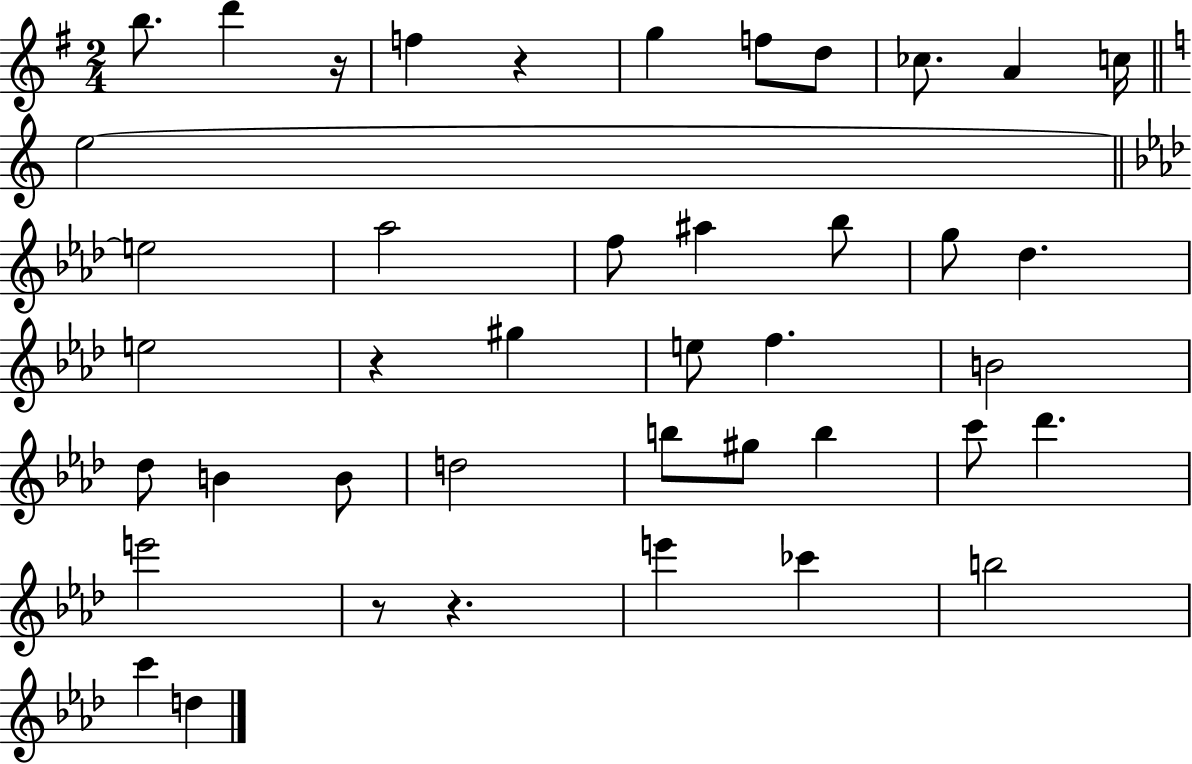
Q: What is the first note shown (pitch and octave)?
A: B5